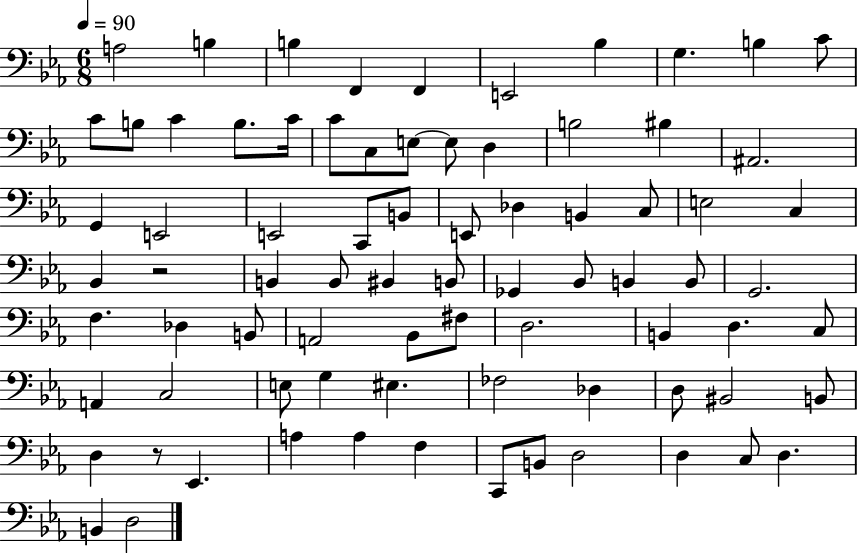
{
  \clef bass
  \numericTimeSignature
  \time 6/8
  \key ees \major
  \tempo 4 = 90
  a2 b4 | b4 f,4 f,4 | e,2 bes4 | g4. b4 c'8 | \break c'8 b8 c'4 b8. c'16 | c'8 c8 e8~ e8 d4 | b2 bis4 | ais,2. | \break g,4 e,2 | e,2 c,8 b,8 | e,8 des4 b,4 c8 | e2 c4 | \break bes,4 r2 | b,4 b,8 bis,4 b,8 | ges,4 bes,8 b,4 b,8 | g,2. | \break f4. des4 b,8 | a,2 bes,8 fis8 | d2. | b,4 d4. c8 | \break a,4 c2 | e8 g4 eis4. | fes2 des4 | d8 bis,2 b,8 | \break d4 r8 ees,4. | a4 a4 f4 | c,8 b,8 d2 | d4 c8 d4. | \break b,4 d2 | \bar "|."
}